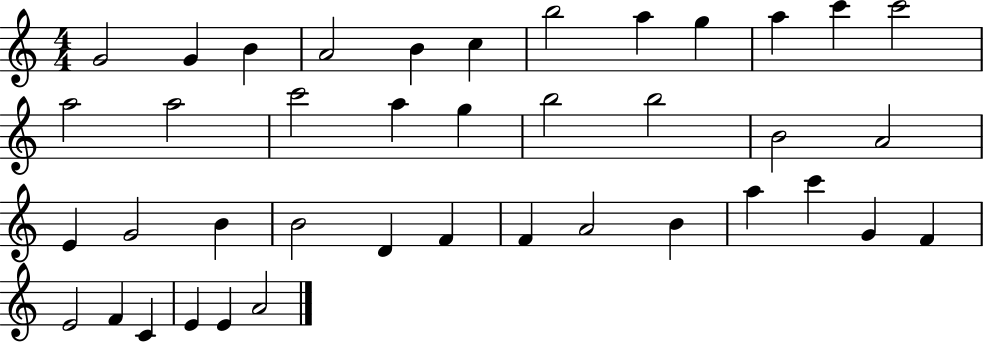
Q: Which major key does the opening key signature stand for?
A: C major